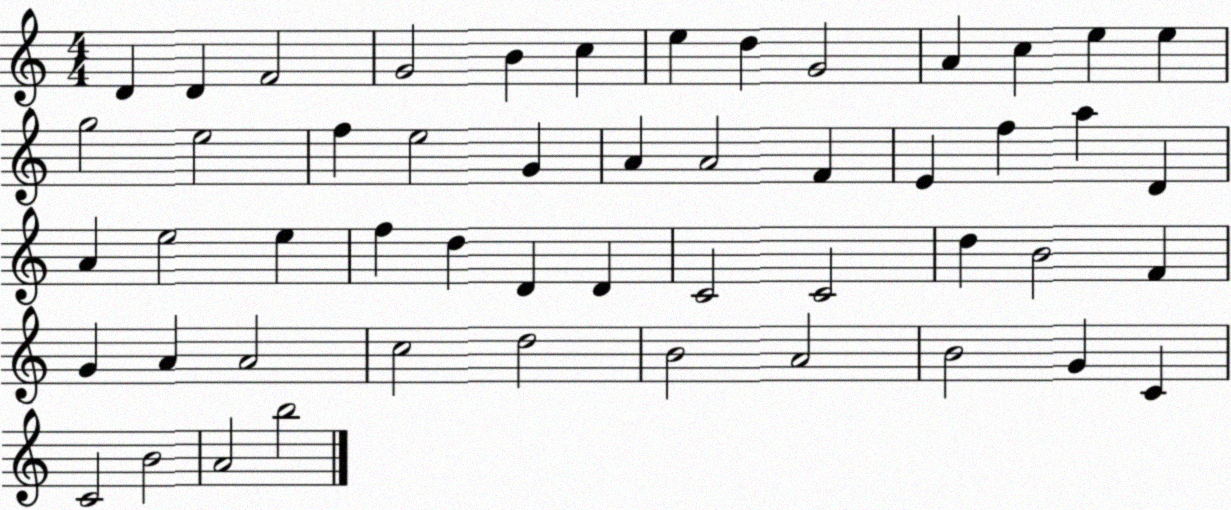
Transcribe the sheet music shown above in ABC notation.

X:1
T:
M:4/4
L:1/8
K:C
D2 D2 F4 | G4 B2 c2 | e2 d2 G4 | A2 c2 e2 e2 |
g4 e4 | f2 e4 G2 | A2 A4 F2 | E2 f2 a2 D2 |
A2 e4 e2 | f2 d2 D2 D2 | C4 C4 | d2 B4 F2 |
G2 A2 A4 | c4 d4 | B4 A4 | B4 G2 C2 |
C4 B4 | A4 b4 |]